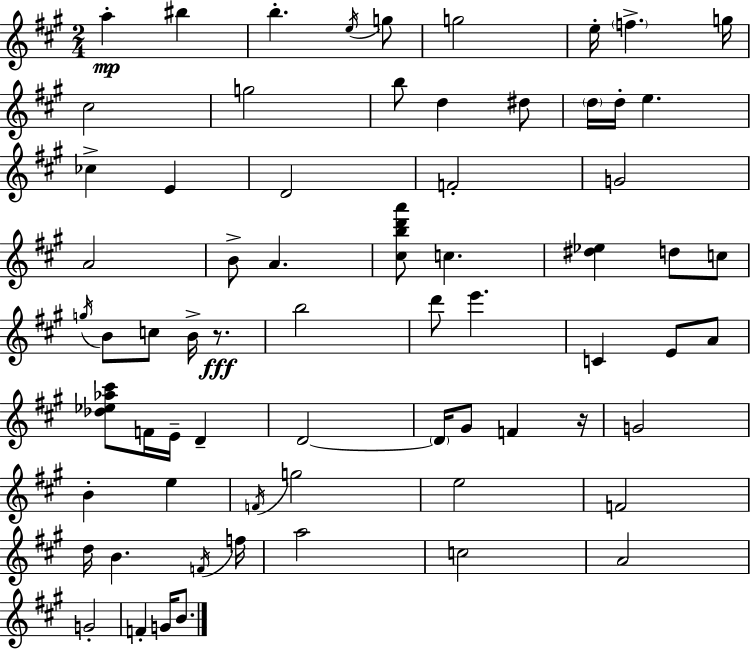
{
  \clef treble
  \numericTimeSignature
  \time 2/4
  \key a \major
  a''4-.\mp bis''4 | b''4.-. \acciaccatura { e''16 } g''8 | g''2 | e''16-. \parenthesize f''4.-> g''16 | \break cis''2 | g''2 | b''8 d''4 dis''8 | \parenthesize d''16 d''16-. e''4. | \break ces''4-> e'4 | d'2 | f'2-. | g'2 | \break a'2 | b'8-> a'4. | <cis'' b'' d''' a'''>8 c''4. | <dis'' ees''>4 d''8 c''8 | \break \acciaccatura { g''16 } b'8 c''8 b'16-> r8.\fff | b''2 | d'''8 e'''4. | c'4 e'8 a'8 | \break <des'' ees'' aes'' cis'''>8 f'16 e'16-- d'4-- | d'2~ | \parenthesize d'16 gis'8 f'4 r16 | g'2 | \break b'4-. e''4 | \acciaccatura { f'16 } g''2 | e''2 | f'2 | \break d''16 b'4. \acciaccatura { f'16 } f''16 | a''2 | c''2 | a'2 | \break g'2-. | f'4-. g'16 b'8. | \bar "|."
}